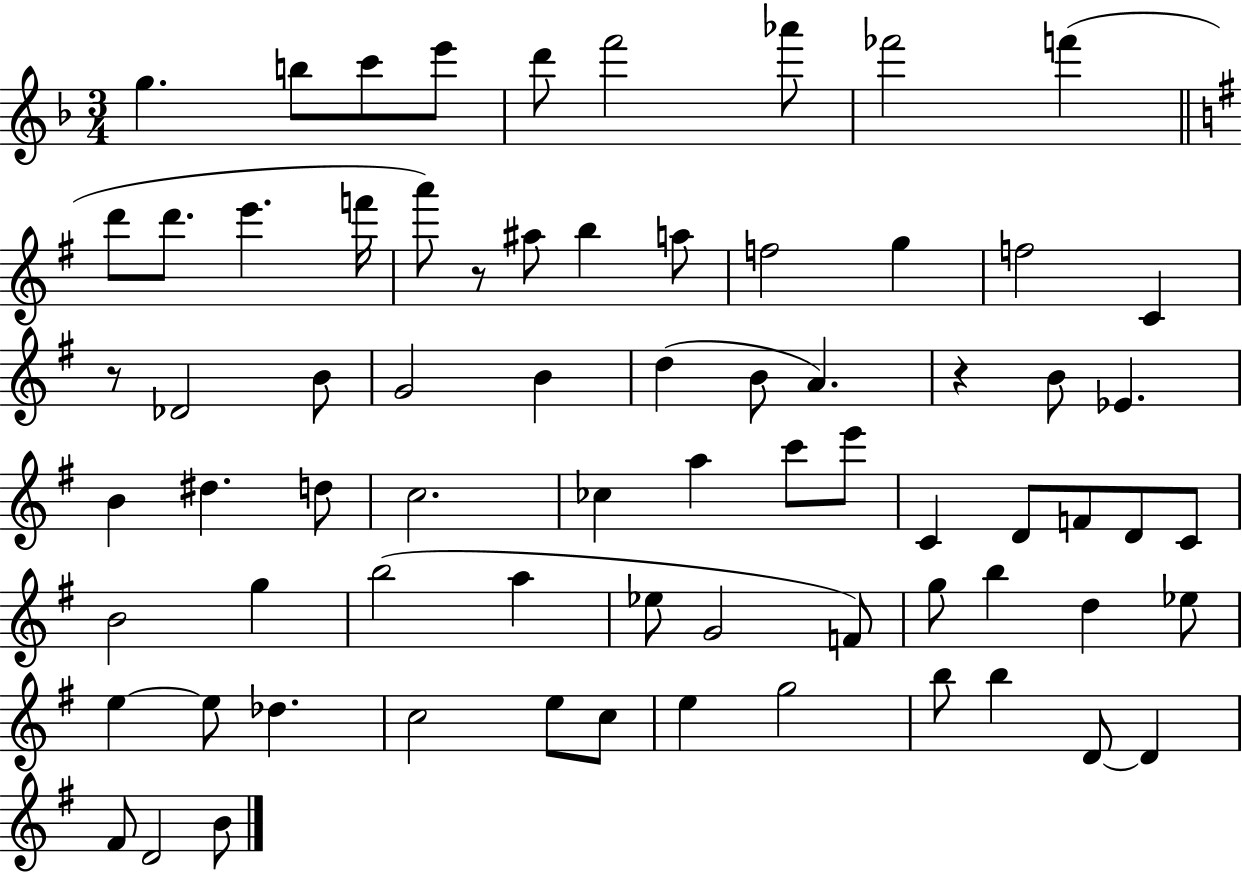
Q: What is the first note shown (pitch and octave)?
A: G5